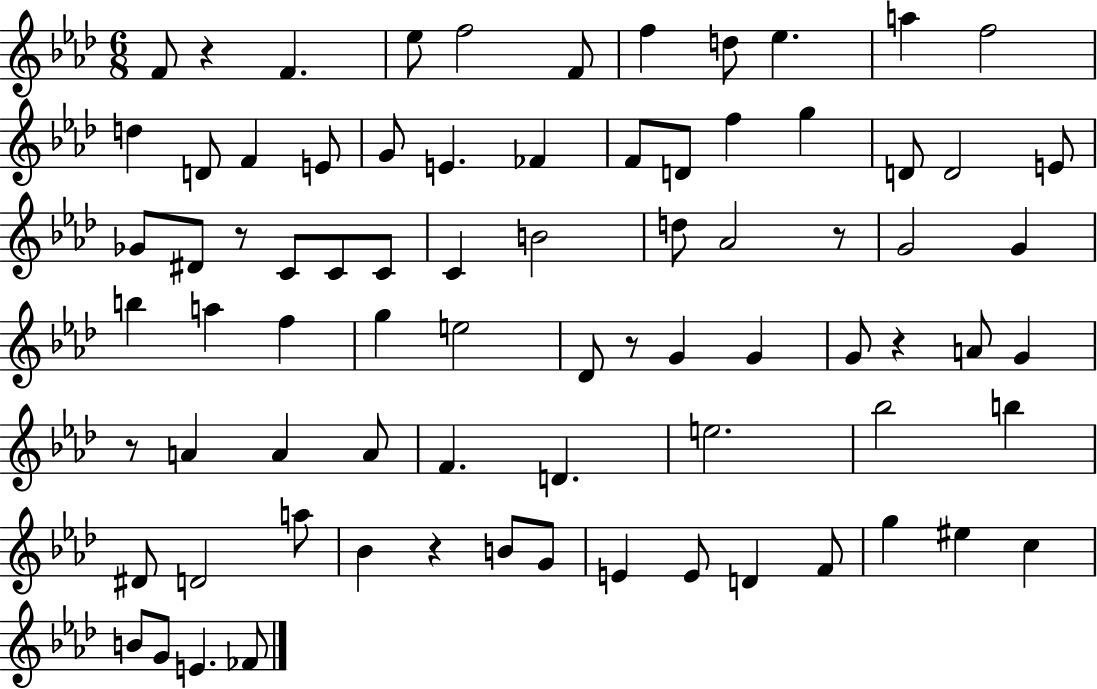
X:1
T:
M:6/8
L:1/8
K:Ab
F z2 F3 | e f4 F | f2 =d e3 | =a2 f4 |
=d2 =D F2 =E | G =E3 _F2 | F =D f2 g2 | =D =D4 =E |
_G ^D z C C C | C2 =B4 | =d A4 z | G4 G2 |
=b2 =a2 f2 | g2 =e4 | D z G2 G2 | G z2 =A G2 |
z =A2 =A2 =A | F3 =D3 | =e6 | b4 =b2 |
^D =D4 =a | B2 z2 =B G | =E2 =E =D2 F | g2 ^e2 c2 |
=B G =E3 _F |]